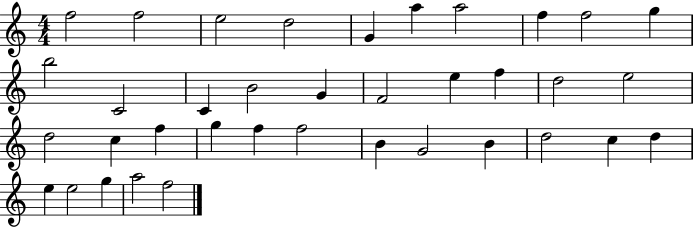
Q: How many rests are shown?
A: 0